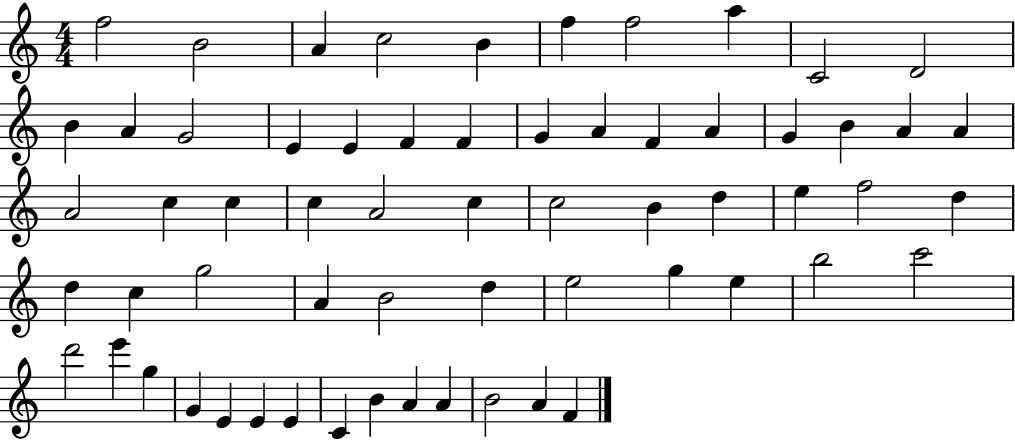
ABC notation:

X:1
T:
M:4/4
L:1/8
K:C
f4 B4 | A2 c4 B2 | f2 f4 a2 | C4 D4 |
B2 A2 G4 | E2 E2 F2 F2 | G2 A2 F2 A2 | G2 B2 A2 A2 |
A4 c2 c2 | c2 A4 c2 | c4 B2 d2 | e2 f4 d2 |
d2 c2 g4 | A2 B4 d2 | e4 g2 e2 | b4 c'4 |
d'4 e'2 g2 | G2 E2 E2 E2 | C2 B2 A2 A2 | B4 A2 F2 |]